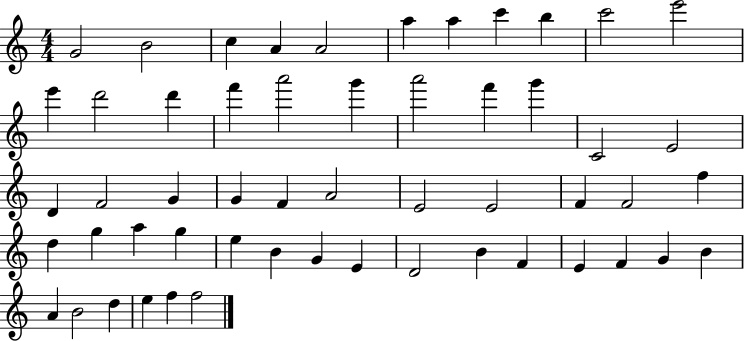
{
  \clef treble
  \numericTimeSignature
  \time 4/4
  \key c \major
  g'2 b'2 | c''4 a'4 a'2 | a''4 a''4 c'''4 b''4 | c'''2 e'''2 | \break e'''4 d'''2 d'''4 | f'''4 a'''2 g'''4 | a'''2 f'''4 g'''4 | c'2 e'2 | \break d'4 f'2 g'4 | g'4 f'4 a'2 | e'2 e'2 | f'4 f'2 f''4 | \break d''4 g''4 a''4 g''4 | e''4 b'4 g'4 e'4 | d'2 b'4 f'4 | e'4 f'4 g'4 b'4 | \break a'4 b'2 d''4 | e''4 f''4 f''2 | \bar "|."
}